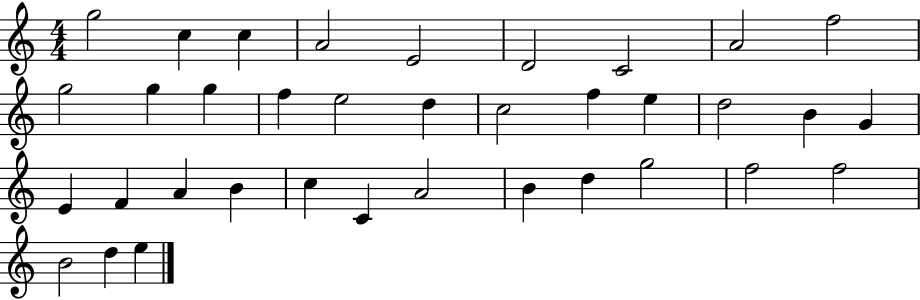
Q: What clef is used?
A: treble